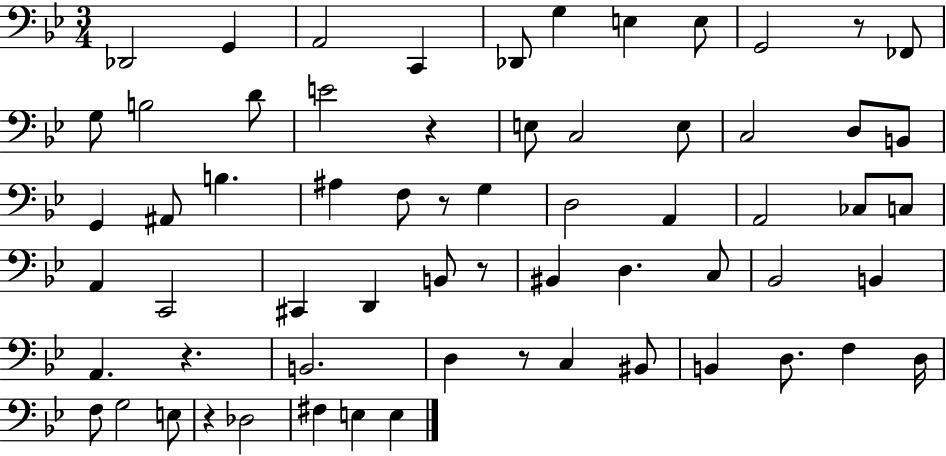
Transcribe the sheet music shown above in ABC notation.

X:1
T:
M:3/4
L:1/8
K:Bb clef=bass
_D,,4 G,,2 | A,,4 C,,2 | _D,, G,2 =E,2 =E, | G,,4 z _F,, |
G, =B,4 D | =E4 z2 | =E, C,4 =E, | C,4 D, =B,, |
G,,2 ^A,, =B,3 | ^A,2 F, z G,2 | D,4 A,,2 | A,,4 _C, =C, |
A,,2 C,,4 | ^C,,2 D,,2 =B,, z | ^B,,2 D,3 C, | B,,4 =B,,2 |
A,,3 z3 | =B,,6 | D,2 z C,2 ^B,, | =B,,2 D,3/2 F,2 D,/2 |
F, G,4 =E, | z2 _D,4 | ^F,2 =E,2 =E,2 |]